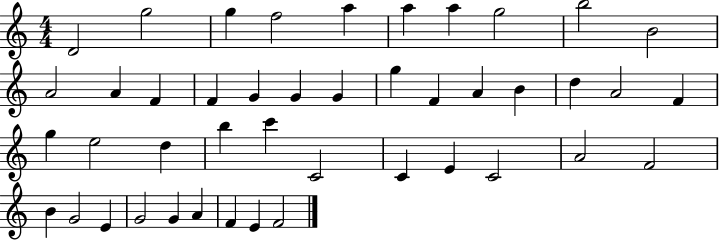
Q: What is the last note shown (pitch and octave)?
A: F4